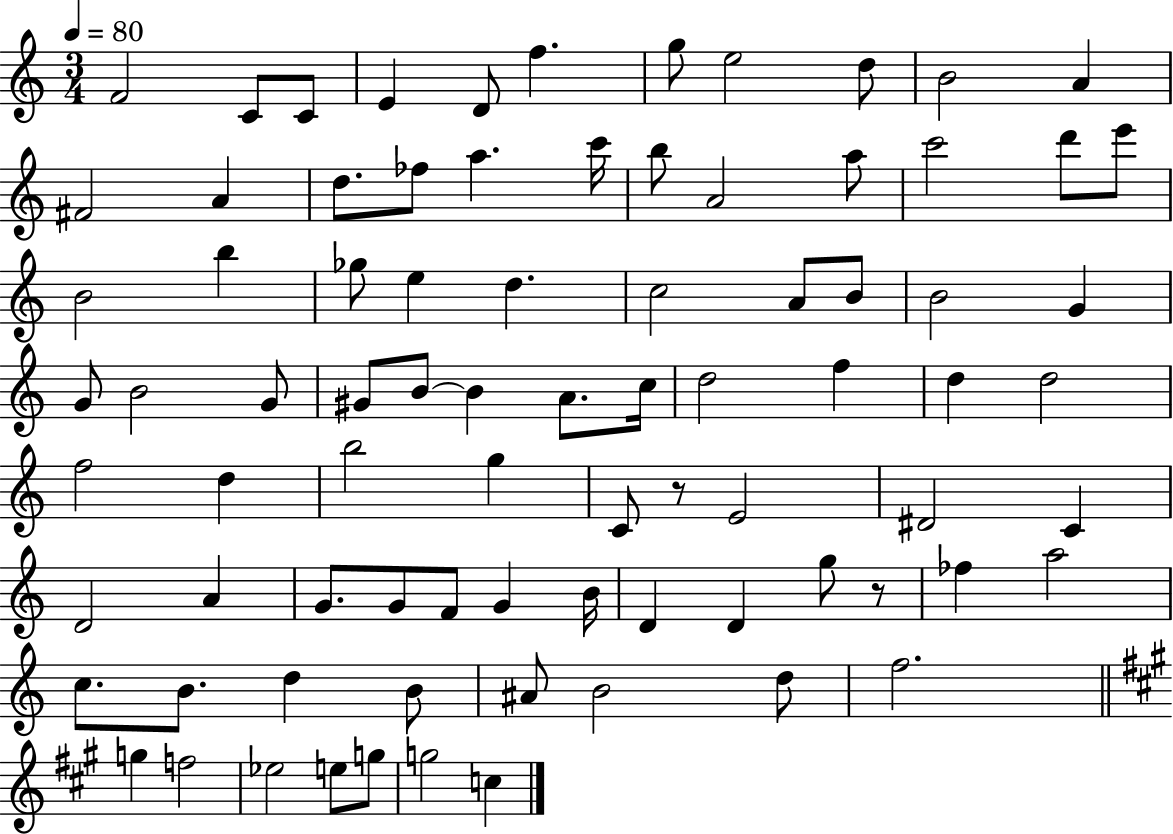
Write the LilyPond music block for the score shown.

{
  \clef treble
  \numericTimeSignature
  \time 3/4
  \key c \major
  \tempo 4 = 80
  f'2 c'8 c'8 | e'4 d'8 f''4. | g''8 e''2 d''8 | b'2 a'4 | \break fis'2 a'4 | d''8. fes''8 a''4. c'''16 | b''8 a'2 a''8 | c'''2 d'''8 e'''8 | \break b'2 b''4 | ges''8 e''4 d''4. | c''2 a'8 b'8 | b'2 g'4 | \break g'8 b'2 g'8 | gis'8 b'8~ b'4 a'8. c''16 | d''2 f''4 | d''4 d''2 | \break f''2 d''4 | b''2 g''4 | c'8 r8 e'2 | dis'2 c'4 | \break d'2 a'4 | g'8. g'8 f'8 g'4 b'16 | d'4 d'4 g''8 r8 | fes''4 a''2 | \break c''8. b'8. d''4 b'8 | ais'8 b'2 d''8 | f''2. | \bar "||" \break \key a \major g''4 f''2 | ees''2 e''8 g''8 | g''2 c''4 | \bar "|."
}